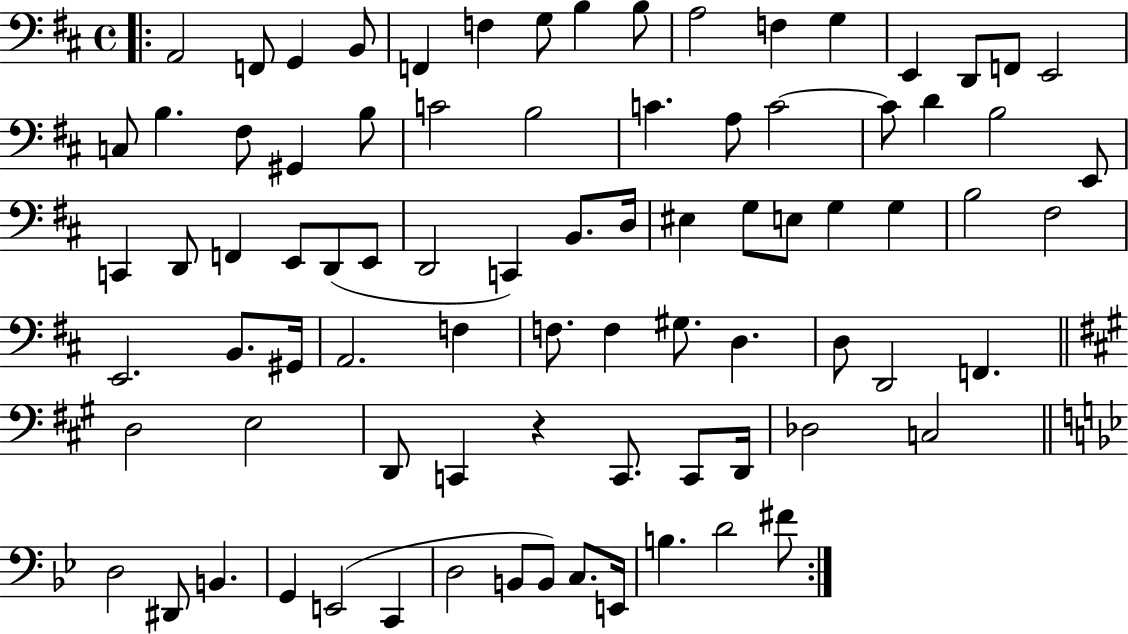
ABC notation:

X:1
T:
M:C
L:1/8
K:D clef=bass
|: A,,4 =F,, G,,2 B,, | =F,,2 =F,2 G, B,2 B, | A,4 =F,2 G,2 | E,,2 D,, =F,, E,,4 |
=C, B,3 F, ^G,,2 B, | =C4 B,4 | =C3 A, =C4- | =C D2 B,4 E,, |
=C,,2 D,, =F,,2 E,, (D,, E,, | D,,4 =C,,2) B,,3/2 D,/2 | ^E,2 G, =E, G,2 G,2 | B,4 F,4 |
E,,6 B,,3/2 ^G,,/2 | A,,6 =F,2 | =F,3/2 =F,2 ^G,3/2 D,3 | D, D,,4 =F,,3 ||
K:A clef=bass
D,4 E,4 | D,, =C,,2 z2 =C,,3/2 =C,, D,,/2 | _D,4 =C,4 ||
K:Bb clef=bass
D,4 ^D,, =B,,3 | G,,2 (=E,,4 C,,2 | D,4 =B,, =B,,) C,3/2 =E,,/2 | =B,3 D4 ^F :|